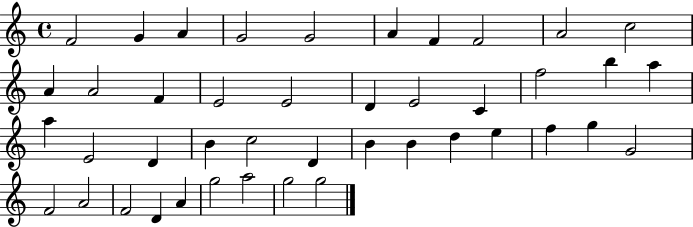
{
  \clef treble
  \time 4/4
  \defaultTimeSignature
  \key c \major
  f'2 g'4 a'4 | g'2 g'2 | a'4 f'4 f'2 | a'2 c''2 | \break a'4 a'2 f'4 | e'2 e'2 | d'4 e'2 c'4 | f''2 b''4 a''4 | \break a''4 e'2 d'4 | b'4 c''2 d'4 | b'4 b'4 d''4 e''4 | f''4 g''4 g'2 | \break f'2 a'2 | f'2 d'4 a'4 | g''2 a''2 | g''2 g''2 | \break \bar "|."
}